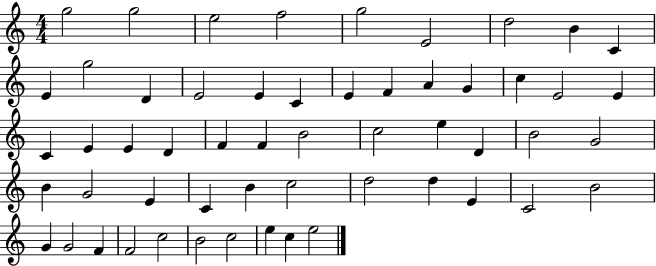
{
  \clef treble
  \numericTimeSignature
  \time 4/4
  \key c \major
  g''2 g''2 | e''2 f''2 | g''2 e'2 | d''2 b'4 c'4 | \break e'4 g''2 d'4 | e'2 e'4 c'4 | e'4 f'4 a'4 g'4 | c''4 e'2 e'4 | \break c'4 e'4 e'4 d'4 | f'4 f'4 b'2 | c''2 e''4 d'4 | b'2 g'2 | \break b'4 g'2 e'4 | c'4 b'4 c''2 | d''2 d''4 e'4 | c'2 b'2 | \break g'4 g'2 f'4 | f'2 c''2 | b'2 c''2 | e''4 c''4 e''2 | \break \bar "|."
}